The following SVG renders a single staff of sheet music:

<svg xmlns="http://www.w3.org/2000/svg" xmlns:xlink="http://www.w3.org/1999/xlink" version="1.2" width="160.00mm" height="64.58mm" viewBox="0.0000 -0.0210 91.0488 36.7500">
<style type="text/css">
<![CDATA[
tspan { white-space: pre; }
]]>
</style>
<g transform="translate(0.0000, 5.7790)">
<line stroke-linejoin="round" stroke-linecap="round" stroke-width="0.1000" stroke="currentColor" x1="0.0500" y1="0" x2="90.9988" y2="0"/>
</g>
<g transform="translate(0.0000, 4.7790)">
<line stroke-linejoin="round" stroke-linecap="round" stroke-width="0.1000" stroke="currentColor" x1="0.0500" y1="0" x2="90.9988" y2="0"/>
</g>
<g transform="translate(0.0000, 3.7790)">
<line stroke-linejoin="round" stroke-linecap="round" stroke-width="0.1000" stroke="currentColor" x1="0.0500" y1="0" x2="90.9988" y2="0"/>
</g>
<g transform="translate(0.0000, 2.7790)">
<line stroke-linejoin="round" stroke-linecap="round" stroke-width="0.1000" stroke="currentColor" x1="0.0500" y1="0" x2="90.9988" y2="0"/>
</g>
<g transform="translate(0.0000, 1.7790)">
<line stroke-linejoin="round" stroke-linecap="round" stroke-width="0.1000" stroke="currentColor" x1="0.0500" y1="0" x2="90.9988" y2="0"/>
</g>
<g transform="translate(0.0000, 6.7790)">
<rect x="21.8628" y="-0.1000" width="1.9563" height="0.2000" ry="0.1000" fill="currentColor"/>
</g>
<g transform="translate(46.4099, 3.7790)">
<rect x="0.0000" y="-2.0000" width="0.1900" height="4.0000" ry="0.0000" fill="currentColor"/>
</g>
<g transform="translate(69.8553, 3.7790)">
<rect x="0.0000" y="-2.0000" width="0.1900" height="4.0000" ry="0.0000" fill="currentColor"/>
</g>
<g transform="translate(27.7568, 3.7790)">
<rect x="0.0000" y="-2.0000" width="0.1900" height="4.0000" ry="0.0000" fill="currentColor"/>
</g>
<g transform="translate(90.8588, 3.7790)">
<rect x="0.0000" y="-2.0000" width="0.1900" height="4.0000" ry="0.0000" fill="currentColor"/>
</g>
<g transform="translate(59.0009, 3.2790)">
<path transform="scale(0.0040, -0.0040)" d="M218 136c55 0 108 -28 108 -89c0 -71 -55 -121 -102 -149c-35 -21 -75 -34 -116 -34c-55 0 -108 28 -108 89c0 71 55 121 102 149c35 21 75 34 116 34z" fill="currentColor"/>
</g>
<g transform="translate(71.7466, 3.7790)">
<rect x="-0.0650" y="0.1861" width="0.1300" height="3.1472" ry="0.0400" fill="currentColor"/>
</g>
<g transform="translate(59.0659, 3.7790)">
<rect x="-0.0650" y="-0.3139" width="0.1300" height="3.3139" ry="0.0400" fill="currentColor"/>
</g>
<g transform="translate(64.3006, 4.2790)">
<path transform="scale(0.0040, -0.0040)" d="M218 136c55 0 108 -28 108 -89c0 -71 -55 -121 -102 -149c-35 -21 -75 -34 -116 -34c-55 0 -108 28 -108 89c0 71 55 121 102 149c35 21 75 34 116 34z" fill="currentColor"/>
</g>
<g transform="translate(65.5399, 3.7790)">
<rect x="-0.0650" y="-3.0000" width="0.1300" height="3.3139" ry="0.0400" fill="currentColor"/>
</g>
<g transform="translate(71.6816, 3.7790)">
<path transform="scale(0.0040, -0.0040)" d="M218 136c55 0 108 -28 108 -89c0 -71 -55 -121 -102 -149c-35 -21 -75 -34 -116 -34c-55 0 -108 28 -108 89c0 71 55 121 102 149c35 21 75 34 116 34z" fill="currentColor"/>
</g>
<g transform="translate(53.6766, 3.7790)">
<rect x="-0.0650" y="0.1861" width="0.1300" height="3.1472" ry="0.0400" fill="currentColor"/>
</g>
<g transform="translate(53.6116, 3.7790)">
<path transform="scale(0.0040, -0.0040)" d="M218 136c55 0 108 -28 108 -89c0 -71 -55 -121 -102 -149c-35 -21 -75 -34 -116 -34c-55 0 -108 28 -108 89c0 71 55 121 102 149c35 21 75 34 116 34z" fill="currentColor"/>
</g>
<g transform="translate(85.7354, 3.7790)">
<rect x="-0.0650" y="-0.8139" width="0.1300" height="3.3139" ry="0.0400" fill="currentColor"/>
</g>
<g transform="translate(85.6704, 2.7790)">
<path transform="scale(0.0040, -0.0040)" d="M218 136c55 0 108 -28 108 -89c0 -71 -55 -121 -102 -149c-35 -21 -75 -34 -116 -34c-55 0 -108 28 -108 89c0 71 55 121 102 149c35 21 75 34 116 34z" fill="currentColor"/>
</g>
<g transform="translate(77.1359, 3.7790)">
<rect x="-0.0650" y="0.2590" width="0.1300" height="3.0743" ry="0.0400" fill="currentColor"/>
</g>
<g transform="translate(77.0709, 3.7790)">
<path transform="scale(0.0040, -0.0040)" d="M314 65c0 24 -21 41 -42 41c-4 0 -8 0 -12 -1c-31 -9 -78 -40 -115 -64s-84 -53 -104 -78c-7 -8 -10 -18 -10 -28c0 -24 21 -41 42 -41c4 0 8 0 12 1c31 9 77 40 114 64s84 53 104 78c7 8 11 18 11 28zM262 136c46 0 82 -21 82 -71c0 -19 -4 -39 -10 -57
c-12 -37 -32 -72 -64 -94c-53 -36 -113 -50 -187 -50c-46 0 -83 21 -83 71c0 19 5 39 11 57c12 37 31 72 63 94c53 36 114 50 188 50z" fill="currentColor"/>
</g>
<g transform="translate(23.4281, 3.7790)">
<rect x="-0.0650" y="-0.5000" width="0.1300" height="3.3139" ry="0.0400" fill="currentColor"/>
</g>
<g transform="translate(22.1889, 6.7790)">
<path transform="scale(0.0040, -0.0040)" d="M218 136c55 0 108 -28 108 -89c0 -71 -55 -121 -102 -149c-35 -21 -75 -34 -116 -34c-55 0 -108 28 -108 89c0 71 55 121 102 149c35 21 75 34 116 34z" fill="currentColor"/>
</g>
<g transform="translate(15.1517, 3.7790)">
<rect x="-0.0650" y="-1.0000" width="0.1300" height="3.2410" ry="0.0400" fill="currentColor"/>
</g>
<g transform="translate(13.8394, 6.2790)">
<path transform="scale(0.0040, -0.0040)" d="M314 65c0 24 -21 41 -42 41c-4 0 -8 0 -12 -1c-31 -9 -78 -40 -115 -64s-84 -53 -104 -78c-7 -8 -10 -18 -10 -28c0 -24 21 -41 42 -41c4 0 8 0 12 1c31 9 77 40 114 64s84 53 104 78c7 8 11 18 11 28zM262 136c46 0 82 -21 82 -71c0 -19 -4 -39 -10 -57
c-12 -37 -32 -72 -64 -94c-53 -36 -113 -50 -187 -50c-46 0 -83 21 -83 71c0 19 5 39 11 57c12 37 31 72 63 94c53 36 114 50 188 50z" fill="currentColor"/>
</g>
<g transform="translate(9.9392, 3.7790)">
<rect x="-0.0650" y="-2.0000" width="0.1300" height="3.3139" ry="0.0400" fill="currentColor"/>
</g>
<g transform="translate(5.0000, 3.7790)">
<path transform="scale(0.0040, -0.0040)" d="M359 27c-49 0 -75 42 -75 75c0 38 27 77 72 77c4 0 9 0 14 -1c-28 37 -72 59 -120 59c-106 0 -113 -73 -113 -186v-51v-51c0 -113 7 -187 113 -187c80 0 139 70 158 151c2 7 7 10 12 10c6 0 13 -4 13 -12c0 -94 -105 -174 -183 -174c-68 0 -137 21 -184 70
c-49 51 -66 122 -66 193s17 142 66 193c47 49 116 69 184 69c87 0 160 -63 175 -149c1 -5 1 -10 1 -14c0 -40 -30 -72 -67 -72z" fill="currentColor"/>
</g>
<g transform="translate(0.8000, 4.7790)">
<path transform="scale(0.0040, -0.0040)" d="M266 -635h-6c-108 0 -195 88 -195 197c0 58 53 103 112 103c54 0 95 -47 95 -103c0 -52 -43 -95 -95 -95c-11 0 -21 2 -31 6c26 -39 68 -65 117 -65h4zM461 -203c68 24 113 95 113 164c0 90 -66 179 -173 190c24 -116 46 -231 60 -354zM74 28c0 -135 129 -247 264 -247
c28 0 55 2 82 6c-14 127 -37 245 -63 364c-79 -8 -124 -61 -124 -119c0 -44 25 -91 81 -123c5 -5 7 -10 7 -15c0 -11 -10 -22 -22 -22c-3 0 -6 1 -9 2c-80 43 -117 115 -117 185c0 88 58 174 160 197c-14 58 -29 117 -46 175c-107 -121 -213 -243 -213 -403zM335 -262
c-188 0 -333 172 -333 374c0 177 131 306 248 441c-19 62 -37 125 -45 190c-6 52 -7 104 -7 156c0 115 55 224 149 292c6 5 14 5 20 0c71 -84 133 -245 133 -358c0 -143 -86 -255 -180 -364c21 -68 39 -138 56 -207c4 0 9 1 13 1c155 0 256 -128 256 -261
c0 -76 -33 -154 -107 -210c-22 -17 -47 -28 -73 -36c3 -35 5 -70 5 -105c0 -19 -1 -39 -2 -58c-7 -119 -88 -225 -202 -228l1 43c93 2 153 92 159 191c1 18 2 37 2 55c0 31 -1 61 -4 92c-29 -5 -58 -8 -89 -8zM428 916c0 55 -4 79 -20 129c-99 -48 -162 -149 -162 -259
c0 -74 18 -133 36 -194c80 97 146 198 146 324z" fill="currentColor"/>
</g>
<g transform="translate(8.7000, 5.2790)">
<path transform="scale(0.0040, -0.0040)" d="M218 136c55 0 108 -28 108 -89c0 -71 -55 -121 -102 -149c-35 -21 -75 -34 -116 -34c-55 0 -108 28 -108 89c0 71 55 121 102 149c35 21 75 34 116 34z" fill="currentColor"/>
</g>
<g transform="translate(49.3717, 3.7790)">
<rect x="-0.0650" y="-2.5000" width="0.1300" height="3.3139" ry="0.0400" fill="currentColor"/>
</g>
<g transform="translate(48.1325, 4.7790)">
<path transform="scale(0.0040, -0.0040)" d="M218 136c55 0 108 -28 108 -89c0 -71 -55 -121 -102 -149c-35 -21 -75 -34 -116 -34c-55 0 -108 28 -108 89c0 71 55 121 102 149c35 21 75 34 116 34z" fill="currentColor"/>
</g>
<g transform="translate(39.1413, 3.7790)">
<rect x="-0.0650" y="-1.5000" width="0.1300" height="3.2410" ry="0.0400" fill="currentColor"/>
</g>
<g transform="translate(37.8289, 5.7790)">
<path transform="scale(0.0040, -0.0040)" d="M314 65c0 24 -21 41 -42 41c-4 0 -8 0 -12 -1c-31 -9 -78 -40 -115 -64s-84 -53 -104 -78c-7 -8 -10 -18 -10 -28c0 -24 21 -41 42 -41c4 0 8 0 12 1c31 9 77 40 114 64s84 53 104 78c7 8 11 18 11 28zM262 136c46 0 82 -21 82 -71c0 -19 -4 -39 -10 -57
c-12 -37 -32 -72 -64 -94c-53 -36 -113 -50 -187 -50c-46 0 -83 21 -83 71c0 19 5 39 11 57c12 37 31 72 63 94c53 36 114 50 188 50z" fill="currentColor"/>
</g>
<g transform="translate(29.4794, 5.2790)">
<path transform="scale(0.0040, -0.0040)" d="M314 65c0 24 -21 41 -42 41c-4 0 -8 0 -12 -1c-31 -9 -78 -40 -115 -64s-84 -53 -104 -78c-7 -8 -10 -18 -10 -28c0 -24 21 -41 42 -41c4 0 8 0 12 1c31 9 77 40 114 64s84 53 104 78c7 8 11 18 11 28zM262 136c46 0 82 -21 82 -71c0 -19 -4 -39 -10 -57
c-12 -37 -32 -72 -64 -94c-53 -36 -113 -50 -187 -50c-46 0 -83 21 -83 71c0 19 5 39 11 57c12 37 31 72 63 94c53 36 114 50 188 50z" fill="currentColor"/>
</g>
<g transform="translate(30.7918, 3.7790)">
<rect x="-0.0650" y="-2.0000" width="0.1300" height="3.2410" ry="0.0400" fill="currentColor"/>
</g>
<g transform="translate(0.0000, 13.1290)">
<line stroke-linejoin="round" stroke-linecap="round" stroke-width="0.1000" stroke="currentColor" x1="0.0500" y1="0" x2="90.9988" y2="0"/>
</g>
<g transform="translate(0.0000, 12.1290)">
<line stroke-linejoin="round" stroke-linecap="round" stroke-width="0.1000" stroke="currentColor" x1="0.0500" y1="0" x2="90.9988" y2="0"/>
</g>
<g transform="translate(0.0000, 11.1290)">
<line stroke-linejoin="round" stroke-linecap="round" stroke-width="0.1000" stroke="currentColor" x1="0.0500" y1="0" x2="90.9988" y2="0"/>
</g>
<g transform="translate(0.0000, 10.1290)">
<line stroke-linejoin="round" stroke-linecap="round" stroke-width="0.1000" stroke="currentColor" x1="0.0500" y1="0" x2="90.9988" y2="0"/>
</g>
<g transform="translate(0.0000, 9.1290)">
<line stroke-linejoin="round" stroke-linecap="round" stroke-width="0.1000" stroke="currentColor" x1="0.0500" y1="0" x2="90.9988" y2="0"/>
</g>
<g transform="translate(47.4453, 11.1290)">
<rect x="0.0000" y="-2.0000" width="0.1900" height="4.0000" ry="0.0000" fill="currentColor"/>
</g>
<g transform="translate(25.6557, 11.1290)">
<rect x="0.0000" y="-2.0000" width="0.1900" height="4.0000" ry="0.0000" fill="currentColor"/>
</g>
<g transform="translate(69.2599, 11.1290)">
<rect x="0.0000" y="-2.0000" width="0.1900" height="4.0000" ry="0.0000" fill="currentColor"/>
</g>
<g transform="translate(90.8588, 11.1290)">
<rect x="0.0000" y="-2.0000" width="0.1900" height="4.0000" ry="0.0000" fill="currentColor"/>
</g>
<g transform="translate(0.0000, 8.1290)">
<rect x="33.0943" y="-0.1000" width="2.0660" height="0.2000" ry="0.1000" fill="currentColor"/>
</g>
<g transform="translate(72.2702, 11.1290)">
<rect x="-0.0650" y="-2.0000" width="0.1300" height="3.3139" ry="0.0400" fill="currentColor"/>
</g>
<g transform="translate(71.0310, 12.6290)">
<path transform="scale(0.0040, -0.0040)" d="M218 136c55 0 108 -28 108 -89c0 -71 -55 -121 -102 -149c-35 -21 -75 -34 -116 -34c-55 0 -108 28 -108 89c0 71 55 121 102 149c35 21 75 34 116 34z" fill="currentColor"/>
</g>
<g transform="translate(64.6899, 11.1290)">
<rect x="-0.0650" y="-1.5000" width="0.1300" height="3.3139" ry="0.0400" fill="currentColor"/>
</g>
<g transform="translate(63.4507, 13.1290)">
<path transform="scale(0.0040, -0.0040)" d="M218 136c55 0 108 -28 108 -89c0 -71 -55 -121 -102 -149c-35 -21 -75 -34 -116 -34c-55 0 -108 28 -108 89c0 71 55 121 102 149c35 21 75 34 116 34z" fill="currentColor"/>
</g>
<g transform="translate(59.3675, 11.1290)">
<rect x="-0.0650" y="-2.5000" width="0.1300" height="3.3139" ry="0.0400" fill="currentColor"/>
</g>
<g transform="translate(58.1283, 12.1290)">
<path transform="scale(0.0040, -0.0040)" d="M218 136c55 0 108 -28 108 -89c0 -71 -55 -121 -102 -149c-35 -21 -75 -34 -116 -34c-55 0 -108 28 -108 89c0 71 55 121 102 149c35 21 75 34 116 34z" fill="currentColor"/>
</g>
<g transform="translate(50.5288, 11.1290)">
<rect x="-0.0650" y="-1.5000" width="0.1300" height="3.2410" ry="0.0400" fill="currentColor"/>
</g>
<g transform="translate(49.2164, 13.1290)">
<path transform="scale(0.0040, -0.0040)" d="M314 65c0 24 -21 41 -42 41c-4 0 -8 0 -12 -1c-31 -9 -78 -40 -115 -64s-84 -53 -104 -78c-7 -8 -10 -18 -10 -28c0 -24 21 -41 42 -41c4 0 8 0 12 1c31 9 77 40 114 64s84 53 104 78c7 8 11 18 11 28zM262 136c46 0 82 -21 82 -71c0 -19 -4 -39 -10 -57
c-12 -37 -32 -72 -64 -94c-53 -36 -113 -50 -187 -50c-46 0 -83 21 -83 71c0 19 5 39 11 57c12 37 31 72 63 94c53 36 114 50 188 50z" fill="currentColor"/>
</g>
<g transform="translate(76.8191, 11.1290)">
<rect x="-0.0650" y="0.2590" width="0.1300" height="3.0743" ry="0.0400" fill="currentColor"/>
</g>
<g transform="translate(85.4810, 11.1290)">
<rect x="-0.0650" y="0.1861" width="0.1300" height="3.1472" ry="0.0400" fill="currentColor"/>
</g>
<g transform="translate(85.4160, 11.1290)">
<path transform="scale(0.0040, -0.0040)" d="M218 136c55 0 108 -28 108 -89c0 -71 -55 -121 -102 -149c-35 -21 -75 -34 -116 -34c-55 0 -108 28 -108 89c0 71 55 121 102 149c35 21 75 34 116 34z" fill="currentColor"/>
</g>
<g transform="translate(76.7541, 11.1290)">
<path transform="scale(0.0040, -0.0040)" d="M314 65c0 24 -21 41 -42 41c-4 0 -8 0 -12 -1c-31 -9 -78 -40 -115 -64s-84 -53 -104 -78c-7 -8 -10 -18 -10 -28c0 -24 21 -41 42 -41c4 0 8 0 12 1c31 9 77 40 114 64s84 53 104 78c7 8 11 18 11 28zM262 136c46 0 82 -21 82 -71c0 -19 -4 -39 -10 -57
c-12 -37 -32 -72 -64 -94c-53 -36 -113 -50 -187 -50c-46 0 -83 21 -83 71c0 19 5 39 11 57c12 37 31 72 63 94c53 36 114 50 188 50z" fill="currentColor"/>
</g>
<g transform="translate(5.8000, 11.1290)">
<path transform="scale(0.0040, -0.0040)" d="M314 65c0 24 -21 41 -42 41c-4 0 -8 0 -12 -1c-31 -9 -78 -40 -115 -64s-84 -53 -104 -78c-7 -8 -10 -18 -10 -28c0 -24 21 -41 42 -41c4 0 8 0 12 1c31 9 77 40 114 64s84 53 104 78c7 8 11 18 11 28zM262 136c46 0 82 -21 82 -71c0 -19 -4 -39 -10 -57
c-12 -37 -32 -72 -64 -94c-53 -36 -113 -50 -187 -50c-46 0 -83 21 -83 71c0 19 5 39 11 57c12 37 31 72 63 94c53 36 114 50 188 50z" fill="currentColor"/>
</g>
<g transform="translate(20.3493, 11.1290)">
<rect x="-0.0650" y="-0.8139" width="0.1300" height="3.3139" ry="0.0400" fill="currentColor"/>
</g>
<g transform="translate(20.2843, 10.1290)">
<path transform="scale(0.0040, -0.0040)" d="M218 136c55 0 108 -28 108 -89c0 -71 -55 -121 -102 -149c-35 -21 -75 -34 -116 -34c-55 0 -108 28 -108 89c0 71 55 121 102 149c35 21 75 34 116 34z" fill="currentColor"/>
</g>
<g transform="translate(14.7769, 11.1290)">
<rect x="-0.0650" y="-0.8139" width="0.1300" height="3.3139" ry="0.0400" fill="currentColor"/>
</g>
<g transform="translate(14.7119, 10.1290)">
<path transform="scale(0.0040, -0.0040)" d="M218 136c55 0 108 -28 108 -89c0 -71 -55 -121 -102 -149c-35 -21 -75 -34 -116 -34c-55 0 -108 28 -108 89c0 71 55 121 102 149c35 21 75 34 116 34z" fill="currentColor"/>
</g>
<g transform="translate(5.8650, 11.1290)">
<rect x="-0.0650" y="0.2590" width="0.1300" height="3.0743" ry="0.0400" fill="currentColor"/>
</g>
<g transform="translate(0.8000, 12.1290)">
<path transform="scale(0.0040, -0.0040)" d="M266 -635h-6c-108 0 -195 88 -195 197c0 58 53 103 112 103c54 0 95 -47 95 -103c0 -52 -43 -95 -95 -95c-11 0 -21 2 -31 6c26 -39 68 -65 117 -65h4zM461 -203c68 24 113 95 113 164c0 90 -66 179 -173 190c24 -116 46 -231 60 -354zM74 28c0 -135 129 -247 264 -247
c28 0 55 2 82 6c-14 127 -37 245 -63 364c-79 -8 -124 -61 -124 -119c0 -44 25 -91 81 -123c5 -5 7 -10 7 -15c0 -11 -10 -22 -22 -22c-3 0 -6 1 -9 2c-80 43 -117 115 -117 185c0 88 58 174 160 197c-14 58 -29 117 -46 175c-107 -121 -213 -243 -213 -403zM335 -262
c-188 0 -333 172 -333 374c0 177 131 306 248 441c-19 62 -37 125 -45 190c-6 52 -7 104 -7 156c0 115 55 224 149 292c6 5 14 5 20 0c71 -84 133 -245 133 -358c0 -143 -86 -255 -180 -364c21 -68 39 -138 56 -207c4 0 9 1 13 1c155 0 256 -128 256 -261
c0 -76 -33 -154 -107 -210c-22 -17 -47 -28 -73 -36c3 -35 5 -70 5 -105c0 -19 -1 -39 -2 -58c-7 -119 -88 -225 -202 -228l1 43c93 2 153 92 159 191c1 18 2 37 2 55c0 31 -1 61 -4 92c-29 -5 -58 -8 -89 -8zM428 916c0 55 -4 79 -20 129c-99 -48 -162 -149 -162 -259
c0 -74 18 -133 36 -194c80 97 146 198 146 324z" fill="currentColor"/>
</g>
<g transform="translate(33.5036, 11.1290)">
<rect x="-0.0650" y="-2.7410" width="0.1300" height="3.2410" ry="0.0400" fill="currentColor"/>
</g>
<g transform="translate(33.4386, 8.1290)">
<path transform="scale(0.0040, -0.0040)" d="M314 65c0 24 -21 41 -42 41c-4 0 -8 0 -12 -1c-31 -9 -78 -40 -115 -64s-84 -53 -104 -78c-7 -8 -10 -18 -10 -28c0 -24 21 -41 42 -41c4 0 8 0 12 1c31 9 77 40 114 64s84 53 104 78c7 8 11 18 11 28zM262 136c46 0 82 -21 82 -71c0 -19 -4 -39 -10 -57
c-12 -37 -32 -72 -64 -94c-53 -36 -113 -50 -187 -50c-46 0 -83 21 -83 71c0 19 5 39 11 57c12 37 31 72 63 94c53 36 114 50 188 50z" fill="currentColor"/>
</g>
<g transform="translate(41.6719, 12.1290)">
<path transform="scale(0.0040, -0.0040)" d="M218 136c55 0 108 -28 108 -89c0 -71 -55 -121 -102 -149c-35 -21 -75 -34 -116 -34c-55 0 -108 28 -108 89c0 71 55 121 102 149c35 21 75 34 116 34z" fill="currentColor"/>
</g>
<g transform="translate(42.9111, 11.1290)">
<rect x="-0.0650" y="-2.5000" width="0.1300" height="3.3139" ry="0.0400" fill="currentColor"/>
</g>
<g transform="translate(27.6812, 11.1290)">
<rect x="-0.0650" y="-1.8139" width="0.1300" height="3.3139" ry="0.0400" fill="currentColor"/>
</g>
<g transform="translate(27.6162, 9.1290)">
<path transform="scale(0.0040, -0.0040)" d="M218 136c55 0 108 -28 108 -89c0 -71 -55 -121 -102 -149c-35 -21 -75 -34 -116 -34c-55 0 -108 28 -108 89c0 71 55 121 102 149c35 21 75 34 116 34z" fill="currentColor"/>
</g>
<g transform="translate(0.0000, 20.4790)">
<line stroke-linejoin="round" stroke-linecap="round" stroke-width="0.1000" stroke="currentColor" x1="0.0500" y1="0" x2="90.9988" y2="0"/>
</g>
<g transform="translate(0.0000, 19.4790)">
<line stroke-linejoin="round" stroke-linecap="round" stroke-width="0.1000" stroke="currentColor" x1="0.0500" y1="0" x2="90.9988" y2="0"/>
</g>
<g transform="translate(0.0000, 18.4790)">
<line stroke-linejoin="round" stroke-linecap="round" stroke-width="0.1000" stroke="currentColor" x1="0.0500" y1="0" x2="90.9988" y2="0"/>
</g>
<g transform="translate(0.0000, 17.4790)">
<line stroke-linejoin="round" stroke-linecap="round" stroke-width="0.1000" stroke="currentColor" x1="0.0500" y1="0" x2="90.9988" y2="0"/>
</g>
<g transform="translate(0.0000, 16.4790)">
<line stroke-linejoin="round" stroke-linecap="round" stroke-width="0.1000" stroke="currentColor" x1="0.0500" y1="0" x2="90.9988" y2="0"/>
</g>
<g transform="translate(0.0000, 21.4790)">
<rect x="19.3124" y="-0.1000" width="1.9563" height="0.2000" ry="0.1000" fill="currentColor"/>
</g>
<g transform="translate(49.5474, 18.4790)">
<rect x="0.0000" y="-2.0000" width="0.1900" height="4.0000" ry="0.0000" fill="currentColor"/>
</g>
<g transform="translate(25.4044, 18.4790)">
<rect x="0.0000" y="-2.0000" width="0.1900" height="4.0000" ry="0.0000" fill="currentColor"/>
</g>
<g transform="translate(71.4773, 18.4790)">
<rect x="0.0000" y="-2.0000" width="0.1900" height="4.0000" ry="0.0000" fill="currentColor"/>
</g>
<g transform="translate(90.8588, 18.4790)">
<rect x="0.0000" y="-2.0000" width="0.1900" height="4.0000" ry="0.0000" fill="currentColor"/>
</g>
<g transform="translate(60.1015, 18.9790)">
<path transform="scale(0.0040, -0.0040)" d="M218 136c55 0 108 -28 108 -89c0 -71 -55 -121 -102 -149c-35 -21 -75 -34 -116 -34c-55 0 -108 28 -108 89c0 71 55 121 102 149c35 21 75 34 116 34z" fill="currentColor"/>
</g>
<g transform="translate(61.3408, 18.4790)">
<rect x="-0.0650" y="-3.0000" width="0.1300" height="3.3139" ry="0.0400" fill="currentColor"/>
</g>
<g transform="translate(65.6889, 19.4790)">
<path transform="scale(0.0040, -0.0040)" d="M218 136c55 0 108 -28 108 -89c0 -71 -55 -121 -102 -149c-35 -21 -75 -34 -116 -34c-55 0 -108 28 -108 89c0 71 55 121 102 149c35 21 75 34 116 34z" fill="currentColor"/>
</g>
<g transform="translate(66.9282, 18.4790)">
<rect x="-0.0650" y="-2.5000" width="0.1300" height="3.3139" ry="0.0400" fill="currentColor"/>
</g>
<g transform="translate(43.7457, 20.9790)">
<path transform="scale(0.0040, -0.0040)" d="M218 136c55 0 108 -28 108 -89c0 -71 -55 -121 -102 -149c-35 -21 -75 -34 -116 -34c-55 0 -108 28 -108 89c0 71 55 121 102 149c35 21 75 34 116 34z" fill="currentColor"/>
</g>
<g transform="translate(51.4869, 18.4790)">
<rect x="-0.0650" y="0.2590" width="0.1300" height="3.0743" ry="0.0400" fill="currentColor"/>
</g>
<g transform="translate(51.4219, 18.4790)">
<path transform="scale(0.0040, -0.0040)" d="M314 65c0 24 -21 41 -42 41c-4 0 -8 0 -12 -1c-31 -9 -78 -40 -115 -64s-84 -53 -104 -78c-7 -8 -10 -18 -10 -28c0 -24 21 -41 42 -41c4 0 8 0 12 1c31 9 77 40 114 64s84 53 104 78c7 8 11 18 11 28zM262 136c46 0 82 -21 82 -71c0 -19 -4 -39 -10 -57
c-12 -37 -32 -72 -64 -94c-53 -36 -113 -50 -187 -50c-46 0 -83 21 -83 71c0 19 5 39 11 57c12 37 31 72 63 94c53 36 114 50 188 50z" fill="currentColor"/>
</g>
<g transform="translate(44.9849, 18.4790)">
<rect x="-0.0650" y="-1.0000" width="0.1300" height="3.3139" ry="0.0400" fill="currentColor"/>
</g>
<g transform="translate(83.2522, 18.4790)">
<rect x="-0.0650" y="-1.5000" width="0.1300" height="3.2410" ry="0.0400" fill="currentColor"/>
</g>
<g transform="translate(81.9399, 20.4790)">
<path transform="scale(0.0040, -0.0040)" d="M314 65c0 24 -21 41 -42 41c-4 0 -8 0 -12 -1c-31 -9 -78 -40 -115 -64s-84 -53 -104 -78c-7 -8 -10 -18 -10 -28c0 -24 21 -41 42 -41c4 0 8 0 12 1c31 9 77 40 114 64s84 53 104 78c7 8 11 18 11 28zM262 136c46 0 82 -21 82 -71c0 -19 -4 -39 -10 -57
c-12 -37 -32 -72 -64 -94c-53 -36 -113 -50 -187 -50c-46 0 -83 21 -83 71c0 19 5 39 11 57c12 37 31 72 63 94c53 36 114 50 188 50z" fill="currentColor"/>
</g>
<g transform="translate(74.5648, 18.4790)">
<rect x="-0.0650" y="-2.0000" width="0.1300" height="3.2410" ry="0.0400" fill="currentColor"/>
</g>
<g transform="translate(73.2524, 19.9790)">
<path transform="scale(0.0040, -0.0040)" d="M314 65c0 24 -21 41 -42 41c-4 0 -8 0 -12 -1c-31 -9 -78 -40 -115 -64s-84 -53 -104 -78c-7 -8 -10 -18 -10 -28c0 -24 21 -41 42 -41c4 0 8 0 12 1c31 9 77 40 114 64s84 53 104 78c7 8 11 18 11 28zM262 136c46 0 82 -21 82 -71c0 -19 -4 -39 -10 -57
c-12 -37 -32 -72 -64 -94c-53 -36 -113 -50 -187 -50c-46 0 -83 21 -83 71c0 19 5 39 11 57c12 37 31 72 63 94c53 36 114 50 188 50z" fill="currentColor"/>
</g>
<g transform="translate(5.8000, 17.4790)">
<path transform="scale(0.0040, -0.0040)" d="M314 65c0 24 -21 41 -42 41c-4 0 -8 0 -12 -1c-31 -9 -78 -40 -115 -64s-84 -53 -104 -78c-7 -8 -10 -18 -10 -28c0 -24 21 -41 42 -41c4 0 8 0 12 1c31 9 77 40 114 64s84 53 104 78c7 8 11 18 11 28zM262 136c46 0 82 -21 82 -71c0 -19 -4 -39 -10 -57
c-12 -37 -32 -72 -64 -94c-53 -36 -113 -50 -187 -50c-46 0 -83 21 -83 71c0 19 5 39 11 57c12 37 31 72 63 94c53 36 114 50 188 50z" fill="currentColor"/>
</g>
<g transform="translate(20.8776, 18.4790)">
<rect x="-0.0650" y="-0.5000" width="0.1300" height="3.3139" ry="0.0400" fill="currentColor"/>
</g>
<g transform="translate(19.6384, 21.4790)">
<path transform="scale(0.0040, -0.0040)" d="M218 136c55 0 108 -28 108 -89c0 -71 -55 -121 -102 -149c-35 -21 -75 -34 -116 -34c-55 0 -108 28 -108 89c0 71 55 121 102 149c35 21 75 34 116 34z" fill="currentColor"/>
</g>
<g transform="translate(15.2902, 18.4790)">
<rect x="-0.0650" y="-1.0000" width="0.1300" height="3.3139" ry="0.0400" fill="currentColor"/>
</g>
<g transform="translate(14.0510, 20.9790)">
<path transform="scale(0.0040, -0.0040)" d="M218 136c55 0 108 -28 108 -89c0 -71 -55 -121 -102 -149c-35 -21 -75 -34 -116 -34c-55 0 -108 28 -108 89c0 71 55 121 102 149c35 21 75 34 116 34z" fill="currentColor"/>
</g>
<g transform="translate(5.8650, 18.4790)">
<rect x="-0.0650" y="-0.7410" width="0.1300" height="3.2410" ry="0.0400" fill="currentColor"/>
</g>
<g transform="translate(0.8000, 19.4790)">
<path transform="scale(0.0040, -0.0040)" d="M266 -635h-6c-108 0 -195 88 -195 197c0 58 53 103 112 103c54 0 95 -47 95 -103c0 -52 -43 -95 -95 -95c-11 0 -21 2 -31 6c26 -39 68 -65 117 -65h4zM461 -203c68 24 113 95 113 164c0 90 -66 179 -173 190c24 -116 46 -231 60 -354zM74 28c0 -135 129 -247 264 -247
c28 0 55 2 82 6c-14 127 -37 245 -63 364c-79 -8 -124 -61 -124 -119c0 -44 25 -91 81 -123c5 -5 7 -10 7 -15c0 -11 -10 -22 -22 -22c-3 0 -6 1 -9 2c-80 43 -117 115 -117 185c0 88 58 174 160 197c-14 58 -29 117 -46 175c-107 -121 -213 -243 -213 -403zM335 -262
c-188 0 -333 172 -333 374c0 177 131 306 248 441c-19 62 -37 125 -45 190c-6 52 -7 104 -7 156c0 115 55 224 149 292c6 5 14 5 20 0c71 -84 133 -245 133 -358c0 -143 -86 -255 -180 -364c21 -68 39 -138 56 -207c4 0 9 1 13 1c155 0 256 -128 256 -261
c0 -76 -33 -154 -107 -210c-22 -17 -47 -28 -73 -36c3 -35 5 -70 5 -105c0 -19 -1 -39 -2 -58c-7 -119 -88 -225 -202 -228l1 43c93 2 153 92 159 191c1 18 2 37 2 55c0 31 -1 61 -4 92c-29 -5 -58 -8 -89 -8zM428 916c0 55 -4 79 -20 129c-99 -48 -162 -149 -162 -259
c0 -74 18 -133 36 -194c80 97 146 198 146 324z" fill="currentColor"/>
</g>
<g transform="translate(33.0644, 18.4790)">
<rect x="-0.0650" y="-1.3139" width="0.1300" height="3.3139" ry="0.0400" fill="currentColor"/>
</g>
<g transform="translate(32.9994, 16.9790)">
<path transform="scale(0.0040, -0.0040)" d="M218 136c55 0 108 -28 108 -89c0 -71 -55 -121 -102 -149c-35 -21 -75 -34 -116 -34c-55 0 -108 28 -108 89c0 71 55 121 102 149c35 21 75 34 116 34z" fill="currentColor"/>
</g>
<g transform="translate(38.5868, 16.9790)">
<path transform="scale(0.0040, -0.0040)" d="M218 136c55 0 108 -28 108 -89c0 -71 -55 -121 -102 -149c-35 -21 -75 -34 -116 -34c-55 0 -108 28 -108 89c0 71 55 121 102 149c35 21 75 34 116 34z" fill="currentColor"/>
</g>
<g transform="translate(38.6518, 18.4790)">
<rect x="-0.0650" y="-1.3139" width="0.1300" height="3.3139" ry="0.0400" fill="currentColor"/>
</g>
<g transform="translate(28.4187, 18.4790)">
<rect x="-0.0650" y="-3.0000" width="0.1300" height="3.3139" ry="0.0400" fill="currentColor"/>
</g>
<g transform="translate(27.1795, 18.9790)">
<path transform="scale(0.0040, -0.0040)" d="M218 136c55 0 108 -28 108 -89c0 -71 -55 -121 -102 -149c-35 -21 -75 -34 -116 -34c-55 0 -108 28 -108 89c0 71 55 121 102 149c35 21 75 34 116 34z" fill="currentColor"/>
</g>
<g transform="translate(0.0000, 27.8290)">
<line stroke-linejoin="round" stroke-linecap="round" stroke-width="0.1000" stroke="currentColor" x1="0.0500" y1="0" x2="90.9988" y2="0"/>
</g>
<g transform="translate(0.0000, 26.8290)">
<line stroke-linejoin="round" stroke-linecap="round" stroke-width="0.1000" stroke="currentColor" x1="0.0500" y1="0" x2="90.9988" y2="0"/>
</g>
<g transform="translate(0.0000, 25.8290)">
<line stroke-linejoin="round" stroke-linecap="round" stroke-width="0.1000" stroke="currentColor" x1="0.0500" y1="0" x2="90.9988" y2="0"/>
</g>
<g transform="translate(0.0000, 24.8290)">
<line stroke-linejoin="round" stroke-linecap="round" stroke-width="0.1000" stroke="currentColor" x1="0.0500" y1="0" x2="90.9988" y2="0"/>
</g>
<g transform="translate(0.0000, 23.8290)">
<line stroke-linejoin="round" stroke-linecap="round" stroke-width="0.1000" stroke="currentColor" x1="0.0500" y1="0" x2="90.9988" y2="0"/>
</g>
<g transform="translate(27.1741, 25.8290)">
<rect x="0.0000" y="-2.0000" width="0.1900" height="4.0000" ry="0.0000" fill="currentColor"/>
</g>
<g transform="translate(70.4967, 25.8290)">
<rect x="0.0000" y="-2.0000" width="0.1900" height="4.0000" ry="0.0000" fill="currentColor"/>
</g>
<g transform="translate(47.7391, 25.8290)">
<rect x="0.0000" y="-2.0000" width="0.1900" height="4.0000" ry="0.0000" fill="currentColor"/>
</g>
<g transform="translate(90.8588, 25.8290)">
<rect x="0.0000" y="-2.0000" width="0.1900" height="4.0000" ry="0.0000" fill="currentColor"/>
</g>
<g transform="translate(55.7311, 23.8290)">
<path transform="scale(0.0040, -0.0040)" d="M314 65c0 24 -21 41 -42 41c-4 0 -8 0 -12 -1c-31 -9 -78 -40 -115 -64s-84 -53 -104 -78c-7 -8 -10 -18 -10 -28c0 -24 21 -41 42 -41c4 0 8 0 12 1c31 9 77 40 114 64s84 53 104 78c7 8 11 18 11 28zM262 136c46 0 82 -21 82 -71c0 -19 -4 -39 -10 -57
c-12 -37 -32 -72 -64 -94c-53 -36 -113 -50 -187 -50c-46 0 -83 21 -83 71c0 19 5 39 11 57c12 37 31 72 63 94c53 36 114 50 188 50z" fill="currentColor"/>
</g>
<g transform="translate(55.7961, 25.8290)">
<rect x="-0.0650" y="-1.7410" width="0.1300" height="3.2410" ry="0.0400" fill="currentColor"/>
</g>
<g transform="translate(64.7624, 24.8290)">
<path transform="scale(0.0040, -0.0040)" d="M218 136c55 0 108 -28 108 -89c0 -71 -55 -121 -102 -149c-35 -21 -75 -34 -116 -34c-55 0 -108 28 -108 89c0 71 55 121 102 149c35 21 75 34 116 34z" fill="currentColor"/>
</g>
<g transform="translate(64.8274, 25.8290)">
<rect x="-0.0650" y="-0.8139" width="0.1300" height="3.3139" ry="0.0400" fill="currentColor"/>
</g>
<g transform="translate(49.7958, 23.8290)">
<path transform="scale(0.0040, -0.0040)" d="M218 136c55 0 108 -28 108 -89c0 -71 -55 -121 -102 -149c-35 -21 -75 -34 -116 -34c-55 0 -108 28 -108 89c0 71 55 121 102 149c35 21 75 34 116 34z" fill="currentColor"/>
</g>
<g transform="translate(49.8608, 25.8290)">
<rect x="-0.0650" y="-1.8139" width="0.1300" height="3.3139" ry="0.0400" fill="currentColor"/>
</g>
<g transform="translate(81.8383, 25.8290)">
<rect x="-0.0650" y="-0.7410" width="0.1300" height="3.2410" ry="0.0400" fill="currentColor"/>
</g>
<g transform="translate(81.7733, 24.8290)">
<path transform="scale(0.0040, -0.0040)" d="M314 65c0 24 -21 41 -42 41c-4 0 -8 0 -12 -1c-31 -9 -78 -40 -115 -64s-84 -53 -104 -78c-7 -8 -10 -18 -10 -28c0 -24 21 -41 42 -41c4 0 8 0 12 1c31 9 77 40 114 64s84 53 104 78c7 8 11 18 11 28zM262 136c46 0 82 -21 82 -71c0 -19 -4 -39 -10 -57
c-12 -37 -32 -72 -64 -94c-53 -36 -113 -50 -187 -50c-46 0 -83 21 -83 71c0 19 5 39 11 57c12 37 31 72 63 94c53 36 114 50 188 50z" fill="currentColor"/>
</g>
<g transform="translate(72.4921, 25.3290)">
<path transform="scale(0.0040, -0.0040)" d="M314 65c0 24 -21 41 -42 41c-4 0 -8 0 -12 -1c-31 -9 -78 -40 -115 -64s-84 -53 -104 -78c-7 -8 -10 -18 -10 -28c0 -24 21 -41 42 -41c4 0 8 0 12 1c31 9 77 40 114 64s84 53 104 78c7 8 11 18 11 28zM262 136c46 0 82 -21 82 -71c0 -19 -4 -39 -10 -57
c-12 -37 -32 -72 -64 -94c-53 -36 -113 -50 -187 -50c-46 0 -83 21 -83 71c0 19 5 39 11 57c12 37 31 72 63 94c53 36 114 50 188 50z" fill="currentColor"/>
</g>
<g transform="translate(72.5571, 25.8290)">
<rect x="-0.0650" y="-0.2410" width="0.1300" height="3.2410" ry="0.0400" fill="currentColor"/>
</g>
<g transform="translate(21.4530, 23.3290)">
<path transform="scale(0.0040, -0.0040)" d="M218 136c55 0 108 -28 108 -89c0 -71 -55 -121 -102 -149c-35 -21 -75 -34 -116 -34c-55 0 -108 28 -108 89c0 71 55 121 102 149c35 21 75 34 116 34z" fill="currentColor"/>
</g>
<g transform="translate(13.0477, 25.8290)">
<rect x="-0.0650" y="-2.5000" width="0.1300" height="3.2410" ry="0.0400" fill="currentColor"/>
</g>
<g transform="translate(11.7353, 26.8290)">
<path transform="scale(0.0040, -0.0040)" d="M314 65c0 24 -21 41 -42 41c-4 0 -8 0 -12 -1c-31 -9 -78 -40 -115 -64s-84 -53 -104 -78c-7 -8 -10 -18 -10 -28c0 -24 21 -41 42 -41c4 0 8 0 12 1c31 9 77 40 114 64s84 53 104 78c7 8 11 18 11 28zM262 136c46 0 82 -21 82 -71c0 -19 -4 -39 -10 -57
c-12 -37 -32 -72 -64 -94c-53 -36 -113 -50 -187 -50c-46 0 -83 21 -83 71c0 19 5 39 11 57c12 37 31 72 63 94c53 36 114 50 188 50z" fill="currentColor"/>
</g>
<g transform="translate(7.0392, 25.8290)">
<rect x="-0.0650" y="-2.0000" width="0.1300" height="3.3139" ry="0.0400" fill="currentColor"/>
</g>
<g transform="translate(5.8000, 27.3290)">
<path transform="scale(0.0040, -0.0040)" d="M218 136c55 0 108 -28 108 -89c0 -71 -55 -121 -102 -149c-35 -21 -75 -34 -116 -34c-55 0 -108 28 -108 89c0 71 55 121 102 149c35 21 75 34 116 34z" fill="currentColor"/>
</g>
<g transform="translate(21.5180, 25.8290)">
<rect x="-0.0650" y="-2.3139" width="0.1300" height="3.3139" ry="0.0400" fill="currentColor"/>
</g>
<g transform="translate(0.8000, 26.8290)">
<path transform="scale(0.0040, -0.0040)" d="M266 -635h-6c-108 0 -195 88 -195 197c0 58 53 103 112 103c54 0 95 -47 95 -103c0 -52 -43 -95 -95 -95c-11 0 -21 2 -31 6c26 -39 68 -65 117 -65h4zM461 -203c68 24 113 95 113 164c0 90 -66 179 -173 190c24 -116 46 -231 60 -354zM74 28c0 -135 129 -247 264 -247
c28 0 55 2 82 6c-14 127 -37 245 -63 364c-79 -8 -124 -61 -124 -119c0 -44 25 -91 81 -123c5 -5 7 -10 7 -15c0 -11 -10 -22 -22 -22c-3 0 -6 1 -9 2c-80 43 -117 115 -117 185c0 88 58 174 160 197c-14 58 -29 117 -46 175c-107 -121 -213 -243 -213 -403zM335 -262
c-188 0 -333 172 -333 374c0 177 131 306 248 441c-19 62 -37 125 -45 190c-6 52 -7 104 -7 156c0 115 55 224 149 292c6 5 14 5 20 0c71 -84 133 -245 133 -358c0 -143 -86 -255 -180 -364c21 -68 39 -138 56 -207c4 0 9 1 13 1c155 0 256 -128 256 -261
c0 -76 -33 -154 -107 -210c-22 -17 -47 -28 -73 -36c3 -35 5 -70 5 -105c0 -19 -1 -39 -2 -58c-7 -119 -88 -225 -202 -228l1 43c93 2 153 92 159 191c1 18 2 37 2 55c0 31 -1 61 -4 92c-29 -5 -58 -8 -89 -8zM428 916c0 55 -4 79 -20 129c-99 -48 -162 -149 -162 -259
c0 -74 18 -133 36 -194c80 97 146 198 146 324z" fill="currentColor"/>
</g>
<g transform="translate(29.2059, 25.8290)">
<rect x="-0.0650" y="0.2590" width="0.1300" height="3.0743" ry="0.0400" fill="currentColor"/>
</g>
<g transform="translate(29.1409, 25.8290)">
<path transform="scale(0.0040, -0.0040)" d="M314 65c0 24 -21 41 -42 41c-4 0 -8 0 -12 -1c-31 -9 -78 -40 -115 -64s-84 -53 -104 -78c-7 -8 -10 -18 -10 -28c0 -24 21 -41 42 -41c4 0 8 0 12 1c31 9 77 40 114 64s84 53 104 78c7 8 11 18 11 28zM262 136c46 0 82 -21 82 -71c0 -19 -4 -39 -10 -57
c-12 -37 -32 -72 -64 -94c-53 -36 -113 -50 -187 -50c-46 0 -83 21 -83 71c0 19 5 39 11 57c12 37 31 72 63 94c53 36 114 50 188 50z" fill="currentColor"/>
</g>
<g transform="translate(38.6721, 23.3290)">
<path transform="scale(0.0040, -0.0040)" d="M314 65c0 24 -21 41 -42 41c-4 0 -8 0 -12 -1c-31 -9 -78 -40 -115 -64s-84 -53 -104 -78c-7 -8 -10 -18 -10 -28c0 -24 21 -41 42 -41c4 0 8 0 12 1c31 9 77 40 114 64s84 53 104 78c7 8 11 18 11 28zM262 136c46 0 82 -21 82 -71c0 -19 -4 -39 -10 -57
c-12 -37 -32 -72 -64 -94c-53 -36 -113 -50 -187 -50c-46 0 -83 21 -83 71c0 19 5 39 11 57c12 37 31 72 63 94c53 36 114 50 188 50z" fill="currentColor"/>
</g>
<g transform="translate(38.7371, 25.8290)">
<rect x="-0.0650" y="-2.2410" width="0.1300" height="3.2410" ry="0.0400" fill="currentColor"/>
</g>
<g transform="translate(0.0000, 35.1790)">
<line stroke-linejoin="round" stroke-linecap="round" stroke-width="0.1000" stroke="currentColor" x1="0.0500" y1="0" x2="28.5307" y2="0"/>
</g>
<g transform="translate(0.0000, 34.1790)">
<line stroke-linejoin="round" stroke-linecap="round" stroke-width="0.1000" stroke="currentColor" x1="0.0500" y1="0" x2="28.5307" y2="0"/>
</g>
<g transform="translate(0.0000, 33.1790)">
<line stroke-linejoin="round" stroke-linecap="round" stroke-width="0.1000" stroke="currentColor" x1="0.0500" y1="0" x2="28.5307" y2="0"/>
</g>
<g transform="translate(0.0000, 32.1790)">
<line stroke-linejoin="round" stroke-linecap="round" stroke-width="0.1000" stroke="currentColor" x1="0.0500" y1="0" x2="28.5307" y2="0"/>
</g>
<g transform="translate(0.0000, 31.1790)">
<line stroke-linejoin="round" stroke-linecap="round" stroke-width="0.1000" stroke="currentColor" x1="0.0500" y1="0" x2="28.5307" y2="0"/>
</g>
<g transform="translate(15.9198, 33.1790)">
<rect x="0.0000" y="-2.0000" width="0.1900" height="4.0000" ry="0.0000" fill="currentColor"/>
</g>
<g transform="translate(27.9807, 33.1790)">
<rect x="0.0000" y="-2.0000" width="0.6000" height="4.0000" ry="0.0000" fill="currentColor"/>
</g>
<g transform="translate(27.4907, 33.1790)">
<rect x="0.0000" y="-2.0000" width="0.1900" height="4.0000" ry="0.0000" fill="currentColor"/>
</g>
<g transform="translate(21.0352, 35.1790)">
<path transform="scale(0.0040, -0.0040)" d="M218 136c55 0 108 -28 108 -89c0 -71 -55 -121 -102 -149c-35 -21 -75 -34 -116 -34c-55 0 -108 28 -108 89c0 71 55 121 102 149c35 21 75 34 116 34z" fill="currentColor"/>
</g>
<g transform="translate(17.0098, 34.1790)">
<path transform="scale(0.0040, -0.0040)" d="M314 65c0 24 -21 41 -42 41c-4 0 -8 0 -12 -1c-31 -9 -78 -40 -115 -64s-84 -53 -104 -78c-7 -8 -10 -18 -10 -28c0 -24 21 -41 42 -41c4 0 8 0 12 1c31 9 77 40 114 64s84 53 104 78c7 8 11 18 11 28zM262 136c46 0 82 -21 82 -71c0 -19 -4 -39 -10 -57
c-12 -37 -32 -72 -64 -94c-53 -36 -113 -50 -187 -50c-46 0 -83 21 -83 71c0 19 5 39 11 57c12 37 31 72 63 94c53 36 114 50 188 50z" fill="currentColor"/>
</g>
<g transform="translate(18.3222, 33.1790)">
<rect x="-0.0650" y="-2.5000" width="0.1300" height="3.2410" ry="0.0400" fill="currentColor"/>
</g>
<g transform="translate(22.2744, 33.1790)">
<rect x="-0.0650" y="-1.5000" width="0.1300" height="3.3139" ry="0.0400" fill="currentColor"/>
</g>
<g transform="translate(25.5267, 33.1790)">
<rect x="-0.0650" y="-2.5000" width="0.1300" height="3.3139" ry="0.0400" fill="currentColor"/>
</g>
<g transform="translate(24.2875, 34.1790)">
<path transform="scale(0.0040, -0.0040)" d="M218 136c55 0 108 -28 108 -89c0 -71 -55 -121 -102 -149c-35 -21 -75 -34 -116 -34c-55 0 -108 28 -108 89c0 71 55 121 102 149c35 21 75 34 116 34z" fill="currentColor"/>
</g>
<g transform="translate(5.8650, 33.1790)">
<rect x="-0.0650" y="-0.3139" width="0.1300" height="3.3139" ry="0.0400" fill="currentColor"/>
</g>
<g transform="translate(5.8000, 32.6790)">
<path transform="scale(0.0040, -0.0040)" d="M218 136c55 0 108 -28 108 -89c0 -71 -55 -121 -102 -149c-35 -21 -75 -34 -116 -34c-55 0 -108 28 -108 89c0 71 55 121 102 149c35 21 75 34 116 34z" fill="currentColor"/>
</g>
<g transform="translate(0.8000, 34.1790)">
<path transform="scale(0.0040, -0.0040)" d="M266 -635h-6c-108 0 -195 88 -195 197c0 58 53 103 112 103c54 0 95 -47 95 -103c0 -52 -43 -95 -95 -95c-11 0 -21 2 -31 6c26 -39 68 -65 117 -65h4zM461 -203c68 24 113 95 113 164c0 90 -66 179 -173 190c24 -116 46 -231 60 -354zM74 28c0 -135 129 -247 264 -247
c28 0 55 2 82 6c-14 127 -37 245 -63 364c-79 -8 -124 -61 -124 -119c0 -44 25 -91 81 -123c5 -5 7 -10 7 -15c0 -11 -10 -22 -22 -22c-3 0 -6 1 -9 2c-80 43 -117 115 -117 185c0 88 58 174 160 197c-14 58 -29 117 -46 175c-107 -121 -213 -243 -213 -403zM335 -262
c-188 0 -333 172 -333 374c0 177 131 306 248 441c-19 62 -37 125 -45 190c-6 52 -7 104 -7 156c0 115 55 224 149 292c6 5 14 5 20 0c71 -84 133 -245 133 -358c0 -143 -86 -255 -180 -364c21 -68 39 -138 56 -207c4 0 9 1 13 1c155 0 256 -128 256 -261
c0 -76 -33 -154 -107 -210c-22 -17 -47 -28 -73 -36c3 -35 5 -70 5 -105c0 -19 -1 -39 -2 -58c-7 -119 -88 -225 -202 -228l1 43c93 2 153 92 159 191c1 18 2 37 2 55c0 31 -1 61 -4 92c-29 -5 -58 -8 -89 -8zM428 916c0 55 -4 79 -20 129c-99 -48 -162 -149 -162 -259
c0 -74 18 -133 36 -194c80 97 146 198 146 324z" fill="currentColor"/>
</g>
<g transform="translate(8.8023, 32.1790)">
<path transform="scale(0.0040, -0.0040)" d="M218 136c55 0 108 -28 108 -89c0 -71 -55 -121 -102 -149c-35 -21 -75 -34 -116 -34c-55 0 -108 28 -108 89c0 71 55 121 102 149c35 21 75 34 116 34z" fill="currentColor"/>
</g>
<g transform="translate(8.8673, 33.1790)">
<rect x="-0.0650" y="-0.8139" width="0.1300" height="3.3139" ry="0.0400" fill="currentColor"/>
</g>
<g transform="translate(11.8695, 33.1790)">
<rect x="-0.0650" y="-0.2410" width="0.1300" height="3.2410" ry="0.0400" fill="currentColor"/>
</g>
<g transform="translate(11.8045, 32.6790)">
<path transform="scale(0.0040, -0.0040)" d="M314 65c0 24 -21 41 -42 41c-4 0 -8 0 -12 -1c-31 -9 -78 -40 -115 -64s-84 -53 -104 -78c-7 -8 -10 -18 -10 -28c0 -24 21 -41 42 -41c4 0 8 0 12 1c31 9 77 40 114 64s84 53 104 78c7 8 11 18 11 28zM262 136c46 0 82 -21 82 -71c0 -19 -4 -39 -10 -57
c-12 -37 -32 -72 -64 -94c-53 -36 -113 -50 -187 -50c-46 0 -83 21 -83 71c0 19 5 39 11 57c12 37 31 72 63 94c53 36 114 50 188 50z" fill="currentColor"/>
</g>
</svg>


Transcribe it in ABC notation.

X:1
T:
M:C
L:1/8
K:C
F2 D4 C2 | F4 E4 | G2 B2 c2 A2 | B2 B4 d2 |
B4 d2 d2 | f2 a4 G2 | E4 G2 E2 | F2 B4 B2 |
d4 D2 C2 | A2 e2 e2 D2 | B4 A2 G2 | F4 E4 |
F2 G4 g2 | B4 g4 | f2 f4 d2 | c4 d4 |
c2 d2 c4 | G4 E2 G2 |]